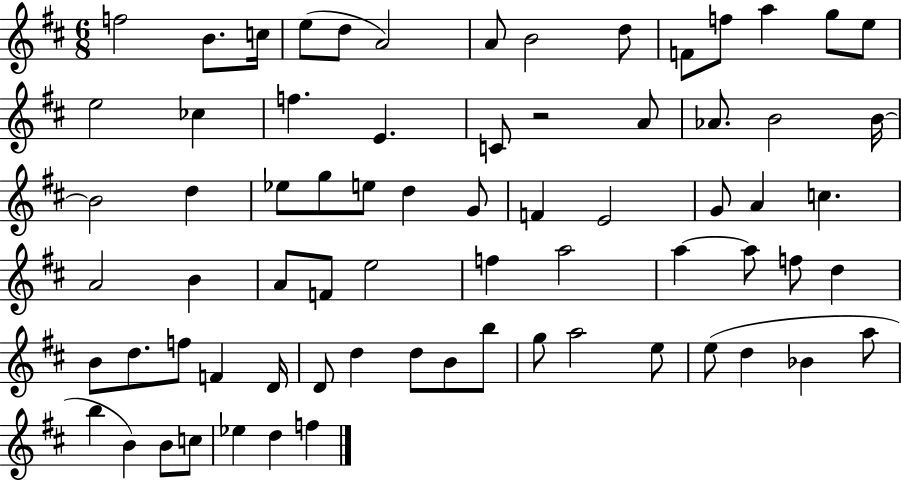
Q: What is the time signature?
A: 6/8